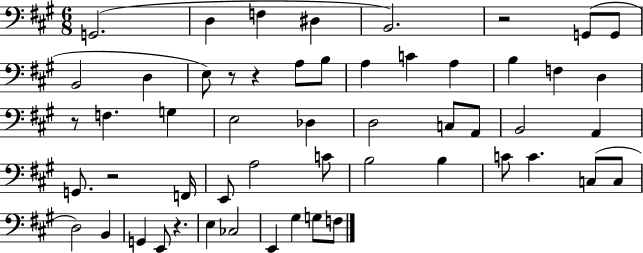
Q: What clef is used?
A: bass